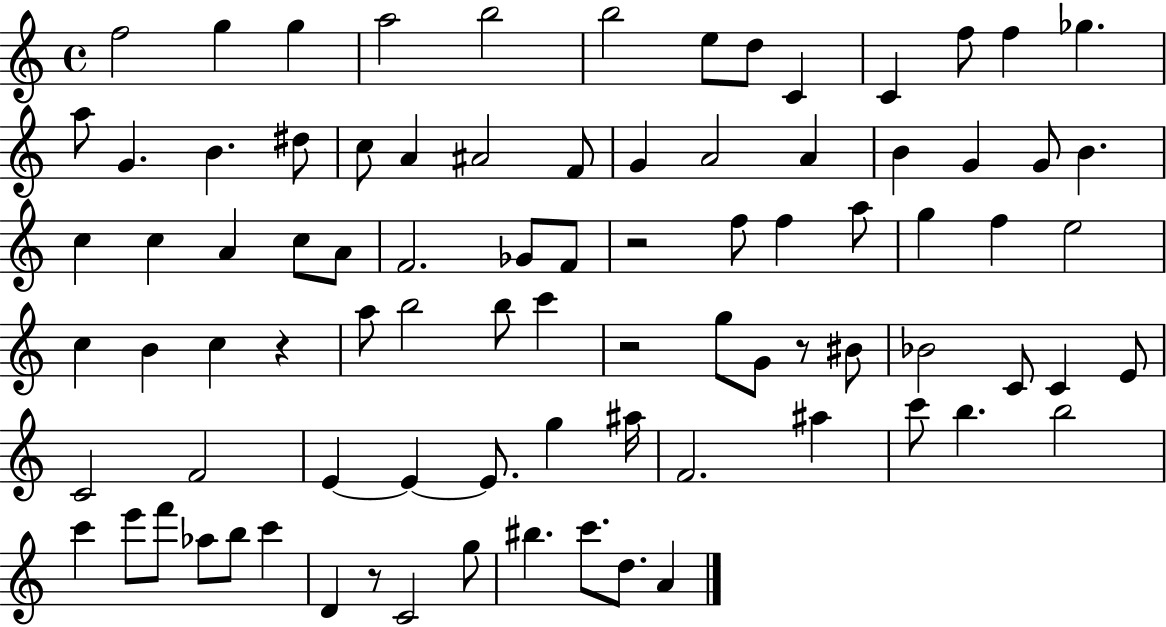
F5/h G5/q G5/q A5/h B5/h B5/h E5/e D5/e C4/q C4/q F5/e F5/q Gb5/q. A5/e G4/q. B4/q. D#5/e C5/e A4/q A#4/h F4/e G4/q A4/h A4/q B4/q G4/q G4/e B4/q. C5/q C5/q A4/q C5/e A4/e F4/h. Gb4/e F4/e R/h F5/e F5/q A5/e G5/q F5/q E5/h C5/q B4/q C5/q R/q A5/e B5/h B5/e C6/q R/h G5/e G4/e R/e B#4/e Bb4/h C4/e C4/q E4/e C4/h F4/h E4/q E4/q E4/e. G5/q A#5/s F4/h. A#5/q C6/e B5/q. B5/h C6/q E6/e F6/e Ab5/e B5/e C6/q D4/q R/e C4/h G5/e B#5/q. C6/e. D5/e. A4/q